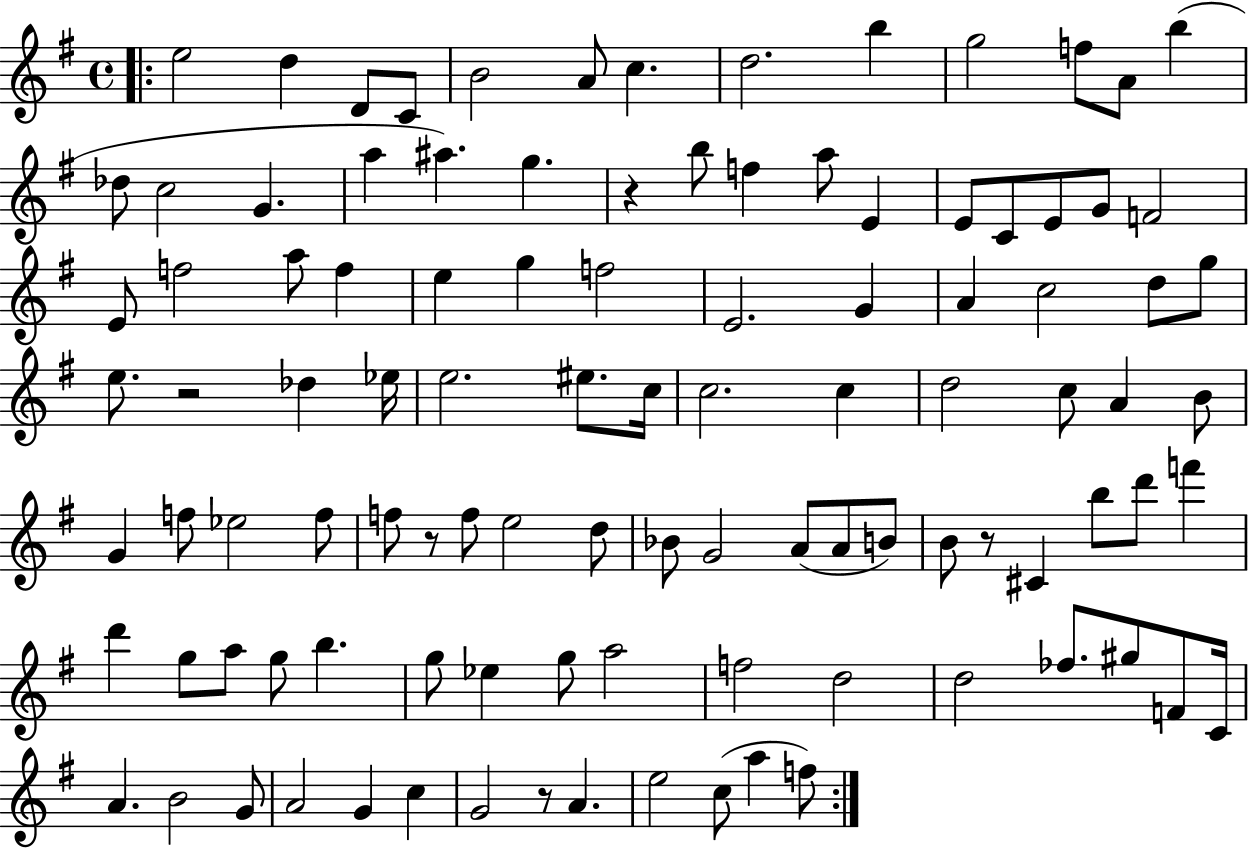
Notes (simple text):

E5/h D5/q D4/e C4/e B4/h A4/e C5/q. D5/h. B5/q G5/h F5/e A4/e B5/q Db5/e C5/h G4/q. A5/q A#5/q. G5/q. R/q B5/e F5/q A5/e E4/q E4/e C4/e E4/e G4/e F4/h E4/e F5/h A5/e F5/q E5/q G5/q F5/h E4/h. G4/q A4/q C5/h D5/e G5/e E5/e. R/h Db5/q Eb5/s E5/h. E#5/e. C5/s C5/h. C5/q D5/h C5/e A4/q B4/e G4/q F5/e Eb5/h F5/e F5/e R/e F5/e E5/h D5/e Bb4/e G4/h A4/e A4/e B4/e B4/e R/e C#4/q B5/e D6/e F6/q D6/q G5/e A5/e G5/e B5/q. G5/e Eb5/q G5/e A5/h F5/h D5/h D5/h Fb5/e. G#5/e F4/e C4/s A4/q. B4/h G4/e A4/h G4/q C5/q G4/h R/e A4/q. E5/h C5/e A5/q F5/e